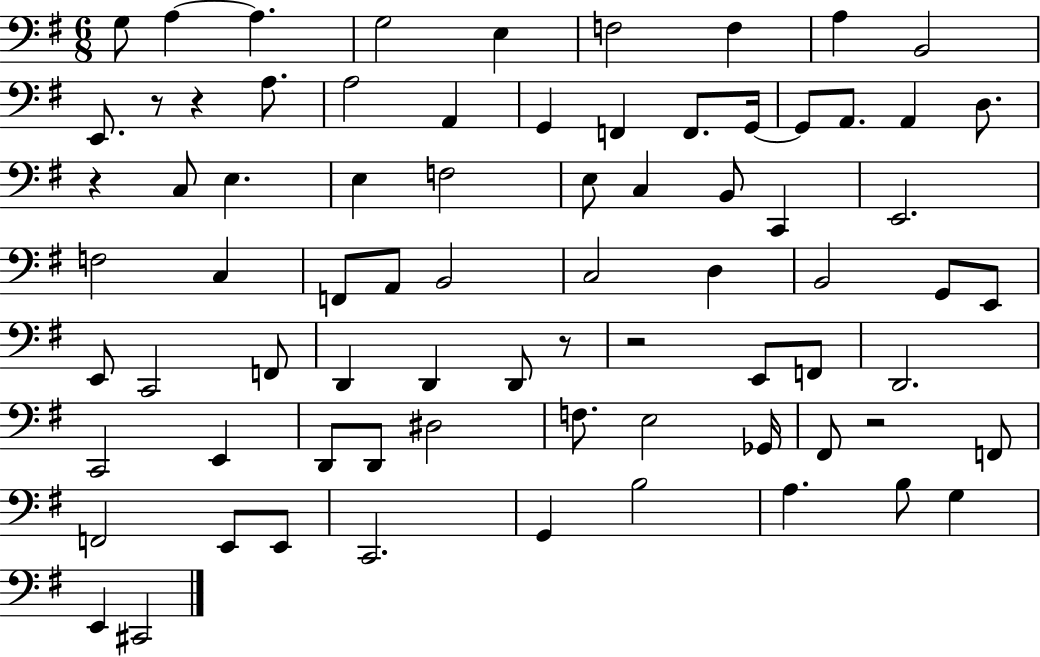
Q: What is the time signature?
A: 6/8